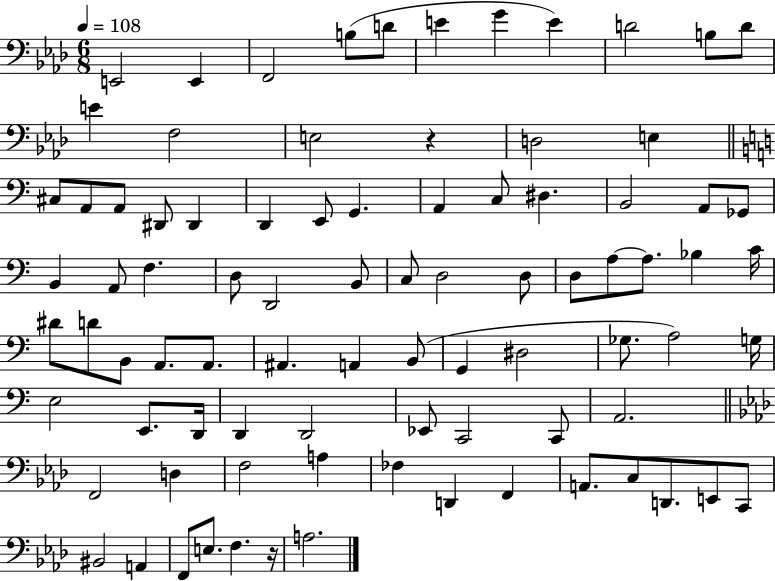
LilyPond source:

{
  \clef bass
  \numericTimeSignature
  \time 6/8
  \key aes \major
  \tempo 4 = 108
  e,2 e,4 | f,2 b8( d'8 | e'4 g'4 e'4) | d'2 b8 d'8 | \break e'4 f2 | e2 r4 | d2 e4 | \bar "||" \break \key c \major cis8 a,8 a,8 dis,8 dis,4 | d,4 e,8 g,4. | a,4 c8 dis4. | b,2 a,8 ges,8 | \break b,4 a,8 f4. | d8 d,2 b,8 | c8 d2 d8 | d8 a8~ a8. bes4 c'16 | \break dis'8 d'8 b,8 a,8. a,8. | ais,4. a,4 b,8( | g,4 dis2 | ges8. a2) g16 | \break e2 e,8. d,16 | d,4 d,2 | ees,8 c,2 c,8 | a,2. | \break \bar "||" \break \key aes \major f,2 d4 | f2 a4 | fes4 d,4 f,4 | a,8. c8 d,8. e,8 c,8 | \break bis,2 a,4 | f,8 e8. f4. r16 | a2. | \bar "|."
}